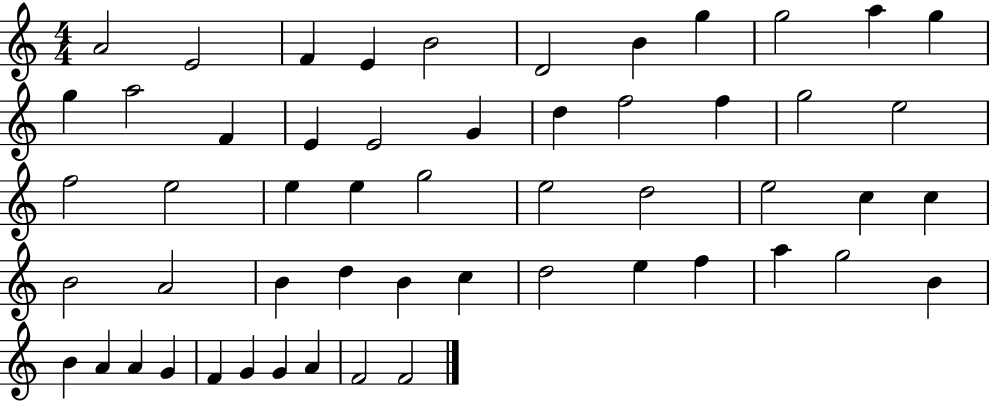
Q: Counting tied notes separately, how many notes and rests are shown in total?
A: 54